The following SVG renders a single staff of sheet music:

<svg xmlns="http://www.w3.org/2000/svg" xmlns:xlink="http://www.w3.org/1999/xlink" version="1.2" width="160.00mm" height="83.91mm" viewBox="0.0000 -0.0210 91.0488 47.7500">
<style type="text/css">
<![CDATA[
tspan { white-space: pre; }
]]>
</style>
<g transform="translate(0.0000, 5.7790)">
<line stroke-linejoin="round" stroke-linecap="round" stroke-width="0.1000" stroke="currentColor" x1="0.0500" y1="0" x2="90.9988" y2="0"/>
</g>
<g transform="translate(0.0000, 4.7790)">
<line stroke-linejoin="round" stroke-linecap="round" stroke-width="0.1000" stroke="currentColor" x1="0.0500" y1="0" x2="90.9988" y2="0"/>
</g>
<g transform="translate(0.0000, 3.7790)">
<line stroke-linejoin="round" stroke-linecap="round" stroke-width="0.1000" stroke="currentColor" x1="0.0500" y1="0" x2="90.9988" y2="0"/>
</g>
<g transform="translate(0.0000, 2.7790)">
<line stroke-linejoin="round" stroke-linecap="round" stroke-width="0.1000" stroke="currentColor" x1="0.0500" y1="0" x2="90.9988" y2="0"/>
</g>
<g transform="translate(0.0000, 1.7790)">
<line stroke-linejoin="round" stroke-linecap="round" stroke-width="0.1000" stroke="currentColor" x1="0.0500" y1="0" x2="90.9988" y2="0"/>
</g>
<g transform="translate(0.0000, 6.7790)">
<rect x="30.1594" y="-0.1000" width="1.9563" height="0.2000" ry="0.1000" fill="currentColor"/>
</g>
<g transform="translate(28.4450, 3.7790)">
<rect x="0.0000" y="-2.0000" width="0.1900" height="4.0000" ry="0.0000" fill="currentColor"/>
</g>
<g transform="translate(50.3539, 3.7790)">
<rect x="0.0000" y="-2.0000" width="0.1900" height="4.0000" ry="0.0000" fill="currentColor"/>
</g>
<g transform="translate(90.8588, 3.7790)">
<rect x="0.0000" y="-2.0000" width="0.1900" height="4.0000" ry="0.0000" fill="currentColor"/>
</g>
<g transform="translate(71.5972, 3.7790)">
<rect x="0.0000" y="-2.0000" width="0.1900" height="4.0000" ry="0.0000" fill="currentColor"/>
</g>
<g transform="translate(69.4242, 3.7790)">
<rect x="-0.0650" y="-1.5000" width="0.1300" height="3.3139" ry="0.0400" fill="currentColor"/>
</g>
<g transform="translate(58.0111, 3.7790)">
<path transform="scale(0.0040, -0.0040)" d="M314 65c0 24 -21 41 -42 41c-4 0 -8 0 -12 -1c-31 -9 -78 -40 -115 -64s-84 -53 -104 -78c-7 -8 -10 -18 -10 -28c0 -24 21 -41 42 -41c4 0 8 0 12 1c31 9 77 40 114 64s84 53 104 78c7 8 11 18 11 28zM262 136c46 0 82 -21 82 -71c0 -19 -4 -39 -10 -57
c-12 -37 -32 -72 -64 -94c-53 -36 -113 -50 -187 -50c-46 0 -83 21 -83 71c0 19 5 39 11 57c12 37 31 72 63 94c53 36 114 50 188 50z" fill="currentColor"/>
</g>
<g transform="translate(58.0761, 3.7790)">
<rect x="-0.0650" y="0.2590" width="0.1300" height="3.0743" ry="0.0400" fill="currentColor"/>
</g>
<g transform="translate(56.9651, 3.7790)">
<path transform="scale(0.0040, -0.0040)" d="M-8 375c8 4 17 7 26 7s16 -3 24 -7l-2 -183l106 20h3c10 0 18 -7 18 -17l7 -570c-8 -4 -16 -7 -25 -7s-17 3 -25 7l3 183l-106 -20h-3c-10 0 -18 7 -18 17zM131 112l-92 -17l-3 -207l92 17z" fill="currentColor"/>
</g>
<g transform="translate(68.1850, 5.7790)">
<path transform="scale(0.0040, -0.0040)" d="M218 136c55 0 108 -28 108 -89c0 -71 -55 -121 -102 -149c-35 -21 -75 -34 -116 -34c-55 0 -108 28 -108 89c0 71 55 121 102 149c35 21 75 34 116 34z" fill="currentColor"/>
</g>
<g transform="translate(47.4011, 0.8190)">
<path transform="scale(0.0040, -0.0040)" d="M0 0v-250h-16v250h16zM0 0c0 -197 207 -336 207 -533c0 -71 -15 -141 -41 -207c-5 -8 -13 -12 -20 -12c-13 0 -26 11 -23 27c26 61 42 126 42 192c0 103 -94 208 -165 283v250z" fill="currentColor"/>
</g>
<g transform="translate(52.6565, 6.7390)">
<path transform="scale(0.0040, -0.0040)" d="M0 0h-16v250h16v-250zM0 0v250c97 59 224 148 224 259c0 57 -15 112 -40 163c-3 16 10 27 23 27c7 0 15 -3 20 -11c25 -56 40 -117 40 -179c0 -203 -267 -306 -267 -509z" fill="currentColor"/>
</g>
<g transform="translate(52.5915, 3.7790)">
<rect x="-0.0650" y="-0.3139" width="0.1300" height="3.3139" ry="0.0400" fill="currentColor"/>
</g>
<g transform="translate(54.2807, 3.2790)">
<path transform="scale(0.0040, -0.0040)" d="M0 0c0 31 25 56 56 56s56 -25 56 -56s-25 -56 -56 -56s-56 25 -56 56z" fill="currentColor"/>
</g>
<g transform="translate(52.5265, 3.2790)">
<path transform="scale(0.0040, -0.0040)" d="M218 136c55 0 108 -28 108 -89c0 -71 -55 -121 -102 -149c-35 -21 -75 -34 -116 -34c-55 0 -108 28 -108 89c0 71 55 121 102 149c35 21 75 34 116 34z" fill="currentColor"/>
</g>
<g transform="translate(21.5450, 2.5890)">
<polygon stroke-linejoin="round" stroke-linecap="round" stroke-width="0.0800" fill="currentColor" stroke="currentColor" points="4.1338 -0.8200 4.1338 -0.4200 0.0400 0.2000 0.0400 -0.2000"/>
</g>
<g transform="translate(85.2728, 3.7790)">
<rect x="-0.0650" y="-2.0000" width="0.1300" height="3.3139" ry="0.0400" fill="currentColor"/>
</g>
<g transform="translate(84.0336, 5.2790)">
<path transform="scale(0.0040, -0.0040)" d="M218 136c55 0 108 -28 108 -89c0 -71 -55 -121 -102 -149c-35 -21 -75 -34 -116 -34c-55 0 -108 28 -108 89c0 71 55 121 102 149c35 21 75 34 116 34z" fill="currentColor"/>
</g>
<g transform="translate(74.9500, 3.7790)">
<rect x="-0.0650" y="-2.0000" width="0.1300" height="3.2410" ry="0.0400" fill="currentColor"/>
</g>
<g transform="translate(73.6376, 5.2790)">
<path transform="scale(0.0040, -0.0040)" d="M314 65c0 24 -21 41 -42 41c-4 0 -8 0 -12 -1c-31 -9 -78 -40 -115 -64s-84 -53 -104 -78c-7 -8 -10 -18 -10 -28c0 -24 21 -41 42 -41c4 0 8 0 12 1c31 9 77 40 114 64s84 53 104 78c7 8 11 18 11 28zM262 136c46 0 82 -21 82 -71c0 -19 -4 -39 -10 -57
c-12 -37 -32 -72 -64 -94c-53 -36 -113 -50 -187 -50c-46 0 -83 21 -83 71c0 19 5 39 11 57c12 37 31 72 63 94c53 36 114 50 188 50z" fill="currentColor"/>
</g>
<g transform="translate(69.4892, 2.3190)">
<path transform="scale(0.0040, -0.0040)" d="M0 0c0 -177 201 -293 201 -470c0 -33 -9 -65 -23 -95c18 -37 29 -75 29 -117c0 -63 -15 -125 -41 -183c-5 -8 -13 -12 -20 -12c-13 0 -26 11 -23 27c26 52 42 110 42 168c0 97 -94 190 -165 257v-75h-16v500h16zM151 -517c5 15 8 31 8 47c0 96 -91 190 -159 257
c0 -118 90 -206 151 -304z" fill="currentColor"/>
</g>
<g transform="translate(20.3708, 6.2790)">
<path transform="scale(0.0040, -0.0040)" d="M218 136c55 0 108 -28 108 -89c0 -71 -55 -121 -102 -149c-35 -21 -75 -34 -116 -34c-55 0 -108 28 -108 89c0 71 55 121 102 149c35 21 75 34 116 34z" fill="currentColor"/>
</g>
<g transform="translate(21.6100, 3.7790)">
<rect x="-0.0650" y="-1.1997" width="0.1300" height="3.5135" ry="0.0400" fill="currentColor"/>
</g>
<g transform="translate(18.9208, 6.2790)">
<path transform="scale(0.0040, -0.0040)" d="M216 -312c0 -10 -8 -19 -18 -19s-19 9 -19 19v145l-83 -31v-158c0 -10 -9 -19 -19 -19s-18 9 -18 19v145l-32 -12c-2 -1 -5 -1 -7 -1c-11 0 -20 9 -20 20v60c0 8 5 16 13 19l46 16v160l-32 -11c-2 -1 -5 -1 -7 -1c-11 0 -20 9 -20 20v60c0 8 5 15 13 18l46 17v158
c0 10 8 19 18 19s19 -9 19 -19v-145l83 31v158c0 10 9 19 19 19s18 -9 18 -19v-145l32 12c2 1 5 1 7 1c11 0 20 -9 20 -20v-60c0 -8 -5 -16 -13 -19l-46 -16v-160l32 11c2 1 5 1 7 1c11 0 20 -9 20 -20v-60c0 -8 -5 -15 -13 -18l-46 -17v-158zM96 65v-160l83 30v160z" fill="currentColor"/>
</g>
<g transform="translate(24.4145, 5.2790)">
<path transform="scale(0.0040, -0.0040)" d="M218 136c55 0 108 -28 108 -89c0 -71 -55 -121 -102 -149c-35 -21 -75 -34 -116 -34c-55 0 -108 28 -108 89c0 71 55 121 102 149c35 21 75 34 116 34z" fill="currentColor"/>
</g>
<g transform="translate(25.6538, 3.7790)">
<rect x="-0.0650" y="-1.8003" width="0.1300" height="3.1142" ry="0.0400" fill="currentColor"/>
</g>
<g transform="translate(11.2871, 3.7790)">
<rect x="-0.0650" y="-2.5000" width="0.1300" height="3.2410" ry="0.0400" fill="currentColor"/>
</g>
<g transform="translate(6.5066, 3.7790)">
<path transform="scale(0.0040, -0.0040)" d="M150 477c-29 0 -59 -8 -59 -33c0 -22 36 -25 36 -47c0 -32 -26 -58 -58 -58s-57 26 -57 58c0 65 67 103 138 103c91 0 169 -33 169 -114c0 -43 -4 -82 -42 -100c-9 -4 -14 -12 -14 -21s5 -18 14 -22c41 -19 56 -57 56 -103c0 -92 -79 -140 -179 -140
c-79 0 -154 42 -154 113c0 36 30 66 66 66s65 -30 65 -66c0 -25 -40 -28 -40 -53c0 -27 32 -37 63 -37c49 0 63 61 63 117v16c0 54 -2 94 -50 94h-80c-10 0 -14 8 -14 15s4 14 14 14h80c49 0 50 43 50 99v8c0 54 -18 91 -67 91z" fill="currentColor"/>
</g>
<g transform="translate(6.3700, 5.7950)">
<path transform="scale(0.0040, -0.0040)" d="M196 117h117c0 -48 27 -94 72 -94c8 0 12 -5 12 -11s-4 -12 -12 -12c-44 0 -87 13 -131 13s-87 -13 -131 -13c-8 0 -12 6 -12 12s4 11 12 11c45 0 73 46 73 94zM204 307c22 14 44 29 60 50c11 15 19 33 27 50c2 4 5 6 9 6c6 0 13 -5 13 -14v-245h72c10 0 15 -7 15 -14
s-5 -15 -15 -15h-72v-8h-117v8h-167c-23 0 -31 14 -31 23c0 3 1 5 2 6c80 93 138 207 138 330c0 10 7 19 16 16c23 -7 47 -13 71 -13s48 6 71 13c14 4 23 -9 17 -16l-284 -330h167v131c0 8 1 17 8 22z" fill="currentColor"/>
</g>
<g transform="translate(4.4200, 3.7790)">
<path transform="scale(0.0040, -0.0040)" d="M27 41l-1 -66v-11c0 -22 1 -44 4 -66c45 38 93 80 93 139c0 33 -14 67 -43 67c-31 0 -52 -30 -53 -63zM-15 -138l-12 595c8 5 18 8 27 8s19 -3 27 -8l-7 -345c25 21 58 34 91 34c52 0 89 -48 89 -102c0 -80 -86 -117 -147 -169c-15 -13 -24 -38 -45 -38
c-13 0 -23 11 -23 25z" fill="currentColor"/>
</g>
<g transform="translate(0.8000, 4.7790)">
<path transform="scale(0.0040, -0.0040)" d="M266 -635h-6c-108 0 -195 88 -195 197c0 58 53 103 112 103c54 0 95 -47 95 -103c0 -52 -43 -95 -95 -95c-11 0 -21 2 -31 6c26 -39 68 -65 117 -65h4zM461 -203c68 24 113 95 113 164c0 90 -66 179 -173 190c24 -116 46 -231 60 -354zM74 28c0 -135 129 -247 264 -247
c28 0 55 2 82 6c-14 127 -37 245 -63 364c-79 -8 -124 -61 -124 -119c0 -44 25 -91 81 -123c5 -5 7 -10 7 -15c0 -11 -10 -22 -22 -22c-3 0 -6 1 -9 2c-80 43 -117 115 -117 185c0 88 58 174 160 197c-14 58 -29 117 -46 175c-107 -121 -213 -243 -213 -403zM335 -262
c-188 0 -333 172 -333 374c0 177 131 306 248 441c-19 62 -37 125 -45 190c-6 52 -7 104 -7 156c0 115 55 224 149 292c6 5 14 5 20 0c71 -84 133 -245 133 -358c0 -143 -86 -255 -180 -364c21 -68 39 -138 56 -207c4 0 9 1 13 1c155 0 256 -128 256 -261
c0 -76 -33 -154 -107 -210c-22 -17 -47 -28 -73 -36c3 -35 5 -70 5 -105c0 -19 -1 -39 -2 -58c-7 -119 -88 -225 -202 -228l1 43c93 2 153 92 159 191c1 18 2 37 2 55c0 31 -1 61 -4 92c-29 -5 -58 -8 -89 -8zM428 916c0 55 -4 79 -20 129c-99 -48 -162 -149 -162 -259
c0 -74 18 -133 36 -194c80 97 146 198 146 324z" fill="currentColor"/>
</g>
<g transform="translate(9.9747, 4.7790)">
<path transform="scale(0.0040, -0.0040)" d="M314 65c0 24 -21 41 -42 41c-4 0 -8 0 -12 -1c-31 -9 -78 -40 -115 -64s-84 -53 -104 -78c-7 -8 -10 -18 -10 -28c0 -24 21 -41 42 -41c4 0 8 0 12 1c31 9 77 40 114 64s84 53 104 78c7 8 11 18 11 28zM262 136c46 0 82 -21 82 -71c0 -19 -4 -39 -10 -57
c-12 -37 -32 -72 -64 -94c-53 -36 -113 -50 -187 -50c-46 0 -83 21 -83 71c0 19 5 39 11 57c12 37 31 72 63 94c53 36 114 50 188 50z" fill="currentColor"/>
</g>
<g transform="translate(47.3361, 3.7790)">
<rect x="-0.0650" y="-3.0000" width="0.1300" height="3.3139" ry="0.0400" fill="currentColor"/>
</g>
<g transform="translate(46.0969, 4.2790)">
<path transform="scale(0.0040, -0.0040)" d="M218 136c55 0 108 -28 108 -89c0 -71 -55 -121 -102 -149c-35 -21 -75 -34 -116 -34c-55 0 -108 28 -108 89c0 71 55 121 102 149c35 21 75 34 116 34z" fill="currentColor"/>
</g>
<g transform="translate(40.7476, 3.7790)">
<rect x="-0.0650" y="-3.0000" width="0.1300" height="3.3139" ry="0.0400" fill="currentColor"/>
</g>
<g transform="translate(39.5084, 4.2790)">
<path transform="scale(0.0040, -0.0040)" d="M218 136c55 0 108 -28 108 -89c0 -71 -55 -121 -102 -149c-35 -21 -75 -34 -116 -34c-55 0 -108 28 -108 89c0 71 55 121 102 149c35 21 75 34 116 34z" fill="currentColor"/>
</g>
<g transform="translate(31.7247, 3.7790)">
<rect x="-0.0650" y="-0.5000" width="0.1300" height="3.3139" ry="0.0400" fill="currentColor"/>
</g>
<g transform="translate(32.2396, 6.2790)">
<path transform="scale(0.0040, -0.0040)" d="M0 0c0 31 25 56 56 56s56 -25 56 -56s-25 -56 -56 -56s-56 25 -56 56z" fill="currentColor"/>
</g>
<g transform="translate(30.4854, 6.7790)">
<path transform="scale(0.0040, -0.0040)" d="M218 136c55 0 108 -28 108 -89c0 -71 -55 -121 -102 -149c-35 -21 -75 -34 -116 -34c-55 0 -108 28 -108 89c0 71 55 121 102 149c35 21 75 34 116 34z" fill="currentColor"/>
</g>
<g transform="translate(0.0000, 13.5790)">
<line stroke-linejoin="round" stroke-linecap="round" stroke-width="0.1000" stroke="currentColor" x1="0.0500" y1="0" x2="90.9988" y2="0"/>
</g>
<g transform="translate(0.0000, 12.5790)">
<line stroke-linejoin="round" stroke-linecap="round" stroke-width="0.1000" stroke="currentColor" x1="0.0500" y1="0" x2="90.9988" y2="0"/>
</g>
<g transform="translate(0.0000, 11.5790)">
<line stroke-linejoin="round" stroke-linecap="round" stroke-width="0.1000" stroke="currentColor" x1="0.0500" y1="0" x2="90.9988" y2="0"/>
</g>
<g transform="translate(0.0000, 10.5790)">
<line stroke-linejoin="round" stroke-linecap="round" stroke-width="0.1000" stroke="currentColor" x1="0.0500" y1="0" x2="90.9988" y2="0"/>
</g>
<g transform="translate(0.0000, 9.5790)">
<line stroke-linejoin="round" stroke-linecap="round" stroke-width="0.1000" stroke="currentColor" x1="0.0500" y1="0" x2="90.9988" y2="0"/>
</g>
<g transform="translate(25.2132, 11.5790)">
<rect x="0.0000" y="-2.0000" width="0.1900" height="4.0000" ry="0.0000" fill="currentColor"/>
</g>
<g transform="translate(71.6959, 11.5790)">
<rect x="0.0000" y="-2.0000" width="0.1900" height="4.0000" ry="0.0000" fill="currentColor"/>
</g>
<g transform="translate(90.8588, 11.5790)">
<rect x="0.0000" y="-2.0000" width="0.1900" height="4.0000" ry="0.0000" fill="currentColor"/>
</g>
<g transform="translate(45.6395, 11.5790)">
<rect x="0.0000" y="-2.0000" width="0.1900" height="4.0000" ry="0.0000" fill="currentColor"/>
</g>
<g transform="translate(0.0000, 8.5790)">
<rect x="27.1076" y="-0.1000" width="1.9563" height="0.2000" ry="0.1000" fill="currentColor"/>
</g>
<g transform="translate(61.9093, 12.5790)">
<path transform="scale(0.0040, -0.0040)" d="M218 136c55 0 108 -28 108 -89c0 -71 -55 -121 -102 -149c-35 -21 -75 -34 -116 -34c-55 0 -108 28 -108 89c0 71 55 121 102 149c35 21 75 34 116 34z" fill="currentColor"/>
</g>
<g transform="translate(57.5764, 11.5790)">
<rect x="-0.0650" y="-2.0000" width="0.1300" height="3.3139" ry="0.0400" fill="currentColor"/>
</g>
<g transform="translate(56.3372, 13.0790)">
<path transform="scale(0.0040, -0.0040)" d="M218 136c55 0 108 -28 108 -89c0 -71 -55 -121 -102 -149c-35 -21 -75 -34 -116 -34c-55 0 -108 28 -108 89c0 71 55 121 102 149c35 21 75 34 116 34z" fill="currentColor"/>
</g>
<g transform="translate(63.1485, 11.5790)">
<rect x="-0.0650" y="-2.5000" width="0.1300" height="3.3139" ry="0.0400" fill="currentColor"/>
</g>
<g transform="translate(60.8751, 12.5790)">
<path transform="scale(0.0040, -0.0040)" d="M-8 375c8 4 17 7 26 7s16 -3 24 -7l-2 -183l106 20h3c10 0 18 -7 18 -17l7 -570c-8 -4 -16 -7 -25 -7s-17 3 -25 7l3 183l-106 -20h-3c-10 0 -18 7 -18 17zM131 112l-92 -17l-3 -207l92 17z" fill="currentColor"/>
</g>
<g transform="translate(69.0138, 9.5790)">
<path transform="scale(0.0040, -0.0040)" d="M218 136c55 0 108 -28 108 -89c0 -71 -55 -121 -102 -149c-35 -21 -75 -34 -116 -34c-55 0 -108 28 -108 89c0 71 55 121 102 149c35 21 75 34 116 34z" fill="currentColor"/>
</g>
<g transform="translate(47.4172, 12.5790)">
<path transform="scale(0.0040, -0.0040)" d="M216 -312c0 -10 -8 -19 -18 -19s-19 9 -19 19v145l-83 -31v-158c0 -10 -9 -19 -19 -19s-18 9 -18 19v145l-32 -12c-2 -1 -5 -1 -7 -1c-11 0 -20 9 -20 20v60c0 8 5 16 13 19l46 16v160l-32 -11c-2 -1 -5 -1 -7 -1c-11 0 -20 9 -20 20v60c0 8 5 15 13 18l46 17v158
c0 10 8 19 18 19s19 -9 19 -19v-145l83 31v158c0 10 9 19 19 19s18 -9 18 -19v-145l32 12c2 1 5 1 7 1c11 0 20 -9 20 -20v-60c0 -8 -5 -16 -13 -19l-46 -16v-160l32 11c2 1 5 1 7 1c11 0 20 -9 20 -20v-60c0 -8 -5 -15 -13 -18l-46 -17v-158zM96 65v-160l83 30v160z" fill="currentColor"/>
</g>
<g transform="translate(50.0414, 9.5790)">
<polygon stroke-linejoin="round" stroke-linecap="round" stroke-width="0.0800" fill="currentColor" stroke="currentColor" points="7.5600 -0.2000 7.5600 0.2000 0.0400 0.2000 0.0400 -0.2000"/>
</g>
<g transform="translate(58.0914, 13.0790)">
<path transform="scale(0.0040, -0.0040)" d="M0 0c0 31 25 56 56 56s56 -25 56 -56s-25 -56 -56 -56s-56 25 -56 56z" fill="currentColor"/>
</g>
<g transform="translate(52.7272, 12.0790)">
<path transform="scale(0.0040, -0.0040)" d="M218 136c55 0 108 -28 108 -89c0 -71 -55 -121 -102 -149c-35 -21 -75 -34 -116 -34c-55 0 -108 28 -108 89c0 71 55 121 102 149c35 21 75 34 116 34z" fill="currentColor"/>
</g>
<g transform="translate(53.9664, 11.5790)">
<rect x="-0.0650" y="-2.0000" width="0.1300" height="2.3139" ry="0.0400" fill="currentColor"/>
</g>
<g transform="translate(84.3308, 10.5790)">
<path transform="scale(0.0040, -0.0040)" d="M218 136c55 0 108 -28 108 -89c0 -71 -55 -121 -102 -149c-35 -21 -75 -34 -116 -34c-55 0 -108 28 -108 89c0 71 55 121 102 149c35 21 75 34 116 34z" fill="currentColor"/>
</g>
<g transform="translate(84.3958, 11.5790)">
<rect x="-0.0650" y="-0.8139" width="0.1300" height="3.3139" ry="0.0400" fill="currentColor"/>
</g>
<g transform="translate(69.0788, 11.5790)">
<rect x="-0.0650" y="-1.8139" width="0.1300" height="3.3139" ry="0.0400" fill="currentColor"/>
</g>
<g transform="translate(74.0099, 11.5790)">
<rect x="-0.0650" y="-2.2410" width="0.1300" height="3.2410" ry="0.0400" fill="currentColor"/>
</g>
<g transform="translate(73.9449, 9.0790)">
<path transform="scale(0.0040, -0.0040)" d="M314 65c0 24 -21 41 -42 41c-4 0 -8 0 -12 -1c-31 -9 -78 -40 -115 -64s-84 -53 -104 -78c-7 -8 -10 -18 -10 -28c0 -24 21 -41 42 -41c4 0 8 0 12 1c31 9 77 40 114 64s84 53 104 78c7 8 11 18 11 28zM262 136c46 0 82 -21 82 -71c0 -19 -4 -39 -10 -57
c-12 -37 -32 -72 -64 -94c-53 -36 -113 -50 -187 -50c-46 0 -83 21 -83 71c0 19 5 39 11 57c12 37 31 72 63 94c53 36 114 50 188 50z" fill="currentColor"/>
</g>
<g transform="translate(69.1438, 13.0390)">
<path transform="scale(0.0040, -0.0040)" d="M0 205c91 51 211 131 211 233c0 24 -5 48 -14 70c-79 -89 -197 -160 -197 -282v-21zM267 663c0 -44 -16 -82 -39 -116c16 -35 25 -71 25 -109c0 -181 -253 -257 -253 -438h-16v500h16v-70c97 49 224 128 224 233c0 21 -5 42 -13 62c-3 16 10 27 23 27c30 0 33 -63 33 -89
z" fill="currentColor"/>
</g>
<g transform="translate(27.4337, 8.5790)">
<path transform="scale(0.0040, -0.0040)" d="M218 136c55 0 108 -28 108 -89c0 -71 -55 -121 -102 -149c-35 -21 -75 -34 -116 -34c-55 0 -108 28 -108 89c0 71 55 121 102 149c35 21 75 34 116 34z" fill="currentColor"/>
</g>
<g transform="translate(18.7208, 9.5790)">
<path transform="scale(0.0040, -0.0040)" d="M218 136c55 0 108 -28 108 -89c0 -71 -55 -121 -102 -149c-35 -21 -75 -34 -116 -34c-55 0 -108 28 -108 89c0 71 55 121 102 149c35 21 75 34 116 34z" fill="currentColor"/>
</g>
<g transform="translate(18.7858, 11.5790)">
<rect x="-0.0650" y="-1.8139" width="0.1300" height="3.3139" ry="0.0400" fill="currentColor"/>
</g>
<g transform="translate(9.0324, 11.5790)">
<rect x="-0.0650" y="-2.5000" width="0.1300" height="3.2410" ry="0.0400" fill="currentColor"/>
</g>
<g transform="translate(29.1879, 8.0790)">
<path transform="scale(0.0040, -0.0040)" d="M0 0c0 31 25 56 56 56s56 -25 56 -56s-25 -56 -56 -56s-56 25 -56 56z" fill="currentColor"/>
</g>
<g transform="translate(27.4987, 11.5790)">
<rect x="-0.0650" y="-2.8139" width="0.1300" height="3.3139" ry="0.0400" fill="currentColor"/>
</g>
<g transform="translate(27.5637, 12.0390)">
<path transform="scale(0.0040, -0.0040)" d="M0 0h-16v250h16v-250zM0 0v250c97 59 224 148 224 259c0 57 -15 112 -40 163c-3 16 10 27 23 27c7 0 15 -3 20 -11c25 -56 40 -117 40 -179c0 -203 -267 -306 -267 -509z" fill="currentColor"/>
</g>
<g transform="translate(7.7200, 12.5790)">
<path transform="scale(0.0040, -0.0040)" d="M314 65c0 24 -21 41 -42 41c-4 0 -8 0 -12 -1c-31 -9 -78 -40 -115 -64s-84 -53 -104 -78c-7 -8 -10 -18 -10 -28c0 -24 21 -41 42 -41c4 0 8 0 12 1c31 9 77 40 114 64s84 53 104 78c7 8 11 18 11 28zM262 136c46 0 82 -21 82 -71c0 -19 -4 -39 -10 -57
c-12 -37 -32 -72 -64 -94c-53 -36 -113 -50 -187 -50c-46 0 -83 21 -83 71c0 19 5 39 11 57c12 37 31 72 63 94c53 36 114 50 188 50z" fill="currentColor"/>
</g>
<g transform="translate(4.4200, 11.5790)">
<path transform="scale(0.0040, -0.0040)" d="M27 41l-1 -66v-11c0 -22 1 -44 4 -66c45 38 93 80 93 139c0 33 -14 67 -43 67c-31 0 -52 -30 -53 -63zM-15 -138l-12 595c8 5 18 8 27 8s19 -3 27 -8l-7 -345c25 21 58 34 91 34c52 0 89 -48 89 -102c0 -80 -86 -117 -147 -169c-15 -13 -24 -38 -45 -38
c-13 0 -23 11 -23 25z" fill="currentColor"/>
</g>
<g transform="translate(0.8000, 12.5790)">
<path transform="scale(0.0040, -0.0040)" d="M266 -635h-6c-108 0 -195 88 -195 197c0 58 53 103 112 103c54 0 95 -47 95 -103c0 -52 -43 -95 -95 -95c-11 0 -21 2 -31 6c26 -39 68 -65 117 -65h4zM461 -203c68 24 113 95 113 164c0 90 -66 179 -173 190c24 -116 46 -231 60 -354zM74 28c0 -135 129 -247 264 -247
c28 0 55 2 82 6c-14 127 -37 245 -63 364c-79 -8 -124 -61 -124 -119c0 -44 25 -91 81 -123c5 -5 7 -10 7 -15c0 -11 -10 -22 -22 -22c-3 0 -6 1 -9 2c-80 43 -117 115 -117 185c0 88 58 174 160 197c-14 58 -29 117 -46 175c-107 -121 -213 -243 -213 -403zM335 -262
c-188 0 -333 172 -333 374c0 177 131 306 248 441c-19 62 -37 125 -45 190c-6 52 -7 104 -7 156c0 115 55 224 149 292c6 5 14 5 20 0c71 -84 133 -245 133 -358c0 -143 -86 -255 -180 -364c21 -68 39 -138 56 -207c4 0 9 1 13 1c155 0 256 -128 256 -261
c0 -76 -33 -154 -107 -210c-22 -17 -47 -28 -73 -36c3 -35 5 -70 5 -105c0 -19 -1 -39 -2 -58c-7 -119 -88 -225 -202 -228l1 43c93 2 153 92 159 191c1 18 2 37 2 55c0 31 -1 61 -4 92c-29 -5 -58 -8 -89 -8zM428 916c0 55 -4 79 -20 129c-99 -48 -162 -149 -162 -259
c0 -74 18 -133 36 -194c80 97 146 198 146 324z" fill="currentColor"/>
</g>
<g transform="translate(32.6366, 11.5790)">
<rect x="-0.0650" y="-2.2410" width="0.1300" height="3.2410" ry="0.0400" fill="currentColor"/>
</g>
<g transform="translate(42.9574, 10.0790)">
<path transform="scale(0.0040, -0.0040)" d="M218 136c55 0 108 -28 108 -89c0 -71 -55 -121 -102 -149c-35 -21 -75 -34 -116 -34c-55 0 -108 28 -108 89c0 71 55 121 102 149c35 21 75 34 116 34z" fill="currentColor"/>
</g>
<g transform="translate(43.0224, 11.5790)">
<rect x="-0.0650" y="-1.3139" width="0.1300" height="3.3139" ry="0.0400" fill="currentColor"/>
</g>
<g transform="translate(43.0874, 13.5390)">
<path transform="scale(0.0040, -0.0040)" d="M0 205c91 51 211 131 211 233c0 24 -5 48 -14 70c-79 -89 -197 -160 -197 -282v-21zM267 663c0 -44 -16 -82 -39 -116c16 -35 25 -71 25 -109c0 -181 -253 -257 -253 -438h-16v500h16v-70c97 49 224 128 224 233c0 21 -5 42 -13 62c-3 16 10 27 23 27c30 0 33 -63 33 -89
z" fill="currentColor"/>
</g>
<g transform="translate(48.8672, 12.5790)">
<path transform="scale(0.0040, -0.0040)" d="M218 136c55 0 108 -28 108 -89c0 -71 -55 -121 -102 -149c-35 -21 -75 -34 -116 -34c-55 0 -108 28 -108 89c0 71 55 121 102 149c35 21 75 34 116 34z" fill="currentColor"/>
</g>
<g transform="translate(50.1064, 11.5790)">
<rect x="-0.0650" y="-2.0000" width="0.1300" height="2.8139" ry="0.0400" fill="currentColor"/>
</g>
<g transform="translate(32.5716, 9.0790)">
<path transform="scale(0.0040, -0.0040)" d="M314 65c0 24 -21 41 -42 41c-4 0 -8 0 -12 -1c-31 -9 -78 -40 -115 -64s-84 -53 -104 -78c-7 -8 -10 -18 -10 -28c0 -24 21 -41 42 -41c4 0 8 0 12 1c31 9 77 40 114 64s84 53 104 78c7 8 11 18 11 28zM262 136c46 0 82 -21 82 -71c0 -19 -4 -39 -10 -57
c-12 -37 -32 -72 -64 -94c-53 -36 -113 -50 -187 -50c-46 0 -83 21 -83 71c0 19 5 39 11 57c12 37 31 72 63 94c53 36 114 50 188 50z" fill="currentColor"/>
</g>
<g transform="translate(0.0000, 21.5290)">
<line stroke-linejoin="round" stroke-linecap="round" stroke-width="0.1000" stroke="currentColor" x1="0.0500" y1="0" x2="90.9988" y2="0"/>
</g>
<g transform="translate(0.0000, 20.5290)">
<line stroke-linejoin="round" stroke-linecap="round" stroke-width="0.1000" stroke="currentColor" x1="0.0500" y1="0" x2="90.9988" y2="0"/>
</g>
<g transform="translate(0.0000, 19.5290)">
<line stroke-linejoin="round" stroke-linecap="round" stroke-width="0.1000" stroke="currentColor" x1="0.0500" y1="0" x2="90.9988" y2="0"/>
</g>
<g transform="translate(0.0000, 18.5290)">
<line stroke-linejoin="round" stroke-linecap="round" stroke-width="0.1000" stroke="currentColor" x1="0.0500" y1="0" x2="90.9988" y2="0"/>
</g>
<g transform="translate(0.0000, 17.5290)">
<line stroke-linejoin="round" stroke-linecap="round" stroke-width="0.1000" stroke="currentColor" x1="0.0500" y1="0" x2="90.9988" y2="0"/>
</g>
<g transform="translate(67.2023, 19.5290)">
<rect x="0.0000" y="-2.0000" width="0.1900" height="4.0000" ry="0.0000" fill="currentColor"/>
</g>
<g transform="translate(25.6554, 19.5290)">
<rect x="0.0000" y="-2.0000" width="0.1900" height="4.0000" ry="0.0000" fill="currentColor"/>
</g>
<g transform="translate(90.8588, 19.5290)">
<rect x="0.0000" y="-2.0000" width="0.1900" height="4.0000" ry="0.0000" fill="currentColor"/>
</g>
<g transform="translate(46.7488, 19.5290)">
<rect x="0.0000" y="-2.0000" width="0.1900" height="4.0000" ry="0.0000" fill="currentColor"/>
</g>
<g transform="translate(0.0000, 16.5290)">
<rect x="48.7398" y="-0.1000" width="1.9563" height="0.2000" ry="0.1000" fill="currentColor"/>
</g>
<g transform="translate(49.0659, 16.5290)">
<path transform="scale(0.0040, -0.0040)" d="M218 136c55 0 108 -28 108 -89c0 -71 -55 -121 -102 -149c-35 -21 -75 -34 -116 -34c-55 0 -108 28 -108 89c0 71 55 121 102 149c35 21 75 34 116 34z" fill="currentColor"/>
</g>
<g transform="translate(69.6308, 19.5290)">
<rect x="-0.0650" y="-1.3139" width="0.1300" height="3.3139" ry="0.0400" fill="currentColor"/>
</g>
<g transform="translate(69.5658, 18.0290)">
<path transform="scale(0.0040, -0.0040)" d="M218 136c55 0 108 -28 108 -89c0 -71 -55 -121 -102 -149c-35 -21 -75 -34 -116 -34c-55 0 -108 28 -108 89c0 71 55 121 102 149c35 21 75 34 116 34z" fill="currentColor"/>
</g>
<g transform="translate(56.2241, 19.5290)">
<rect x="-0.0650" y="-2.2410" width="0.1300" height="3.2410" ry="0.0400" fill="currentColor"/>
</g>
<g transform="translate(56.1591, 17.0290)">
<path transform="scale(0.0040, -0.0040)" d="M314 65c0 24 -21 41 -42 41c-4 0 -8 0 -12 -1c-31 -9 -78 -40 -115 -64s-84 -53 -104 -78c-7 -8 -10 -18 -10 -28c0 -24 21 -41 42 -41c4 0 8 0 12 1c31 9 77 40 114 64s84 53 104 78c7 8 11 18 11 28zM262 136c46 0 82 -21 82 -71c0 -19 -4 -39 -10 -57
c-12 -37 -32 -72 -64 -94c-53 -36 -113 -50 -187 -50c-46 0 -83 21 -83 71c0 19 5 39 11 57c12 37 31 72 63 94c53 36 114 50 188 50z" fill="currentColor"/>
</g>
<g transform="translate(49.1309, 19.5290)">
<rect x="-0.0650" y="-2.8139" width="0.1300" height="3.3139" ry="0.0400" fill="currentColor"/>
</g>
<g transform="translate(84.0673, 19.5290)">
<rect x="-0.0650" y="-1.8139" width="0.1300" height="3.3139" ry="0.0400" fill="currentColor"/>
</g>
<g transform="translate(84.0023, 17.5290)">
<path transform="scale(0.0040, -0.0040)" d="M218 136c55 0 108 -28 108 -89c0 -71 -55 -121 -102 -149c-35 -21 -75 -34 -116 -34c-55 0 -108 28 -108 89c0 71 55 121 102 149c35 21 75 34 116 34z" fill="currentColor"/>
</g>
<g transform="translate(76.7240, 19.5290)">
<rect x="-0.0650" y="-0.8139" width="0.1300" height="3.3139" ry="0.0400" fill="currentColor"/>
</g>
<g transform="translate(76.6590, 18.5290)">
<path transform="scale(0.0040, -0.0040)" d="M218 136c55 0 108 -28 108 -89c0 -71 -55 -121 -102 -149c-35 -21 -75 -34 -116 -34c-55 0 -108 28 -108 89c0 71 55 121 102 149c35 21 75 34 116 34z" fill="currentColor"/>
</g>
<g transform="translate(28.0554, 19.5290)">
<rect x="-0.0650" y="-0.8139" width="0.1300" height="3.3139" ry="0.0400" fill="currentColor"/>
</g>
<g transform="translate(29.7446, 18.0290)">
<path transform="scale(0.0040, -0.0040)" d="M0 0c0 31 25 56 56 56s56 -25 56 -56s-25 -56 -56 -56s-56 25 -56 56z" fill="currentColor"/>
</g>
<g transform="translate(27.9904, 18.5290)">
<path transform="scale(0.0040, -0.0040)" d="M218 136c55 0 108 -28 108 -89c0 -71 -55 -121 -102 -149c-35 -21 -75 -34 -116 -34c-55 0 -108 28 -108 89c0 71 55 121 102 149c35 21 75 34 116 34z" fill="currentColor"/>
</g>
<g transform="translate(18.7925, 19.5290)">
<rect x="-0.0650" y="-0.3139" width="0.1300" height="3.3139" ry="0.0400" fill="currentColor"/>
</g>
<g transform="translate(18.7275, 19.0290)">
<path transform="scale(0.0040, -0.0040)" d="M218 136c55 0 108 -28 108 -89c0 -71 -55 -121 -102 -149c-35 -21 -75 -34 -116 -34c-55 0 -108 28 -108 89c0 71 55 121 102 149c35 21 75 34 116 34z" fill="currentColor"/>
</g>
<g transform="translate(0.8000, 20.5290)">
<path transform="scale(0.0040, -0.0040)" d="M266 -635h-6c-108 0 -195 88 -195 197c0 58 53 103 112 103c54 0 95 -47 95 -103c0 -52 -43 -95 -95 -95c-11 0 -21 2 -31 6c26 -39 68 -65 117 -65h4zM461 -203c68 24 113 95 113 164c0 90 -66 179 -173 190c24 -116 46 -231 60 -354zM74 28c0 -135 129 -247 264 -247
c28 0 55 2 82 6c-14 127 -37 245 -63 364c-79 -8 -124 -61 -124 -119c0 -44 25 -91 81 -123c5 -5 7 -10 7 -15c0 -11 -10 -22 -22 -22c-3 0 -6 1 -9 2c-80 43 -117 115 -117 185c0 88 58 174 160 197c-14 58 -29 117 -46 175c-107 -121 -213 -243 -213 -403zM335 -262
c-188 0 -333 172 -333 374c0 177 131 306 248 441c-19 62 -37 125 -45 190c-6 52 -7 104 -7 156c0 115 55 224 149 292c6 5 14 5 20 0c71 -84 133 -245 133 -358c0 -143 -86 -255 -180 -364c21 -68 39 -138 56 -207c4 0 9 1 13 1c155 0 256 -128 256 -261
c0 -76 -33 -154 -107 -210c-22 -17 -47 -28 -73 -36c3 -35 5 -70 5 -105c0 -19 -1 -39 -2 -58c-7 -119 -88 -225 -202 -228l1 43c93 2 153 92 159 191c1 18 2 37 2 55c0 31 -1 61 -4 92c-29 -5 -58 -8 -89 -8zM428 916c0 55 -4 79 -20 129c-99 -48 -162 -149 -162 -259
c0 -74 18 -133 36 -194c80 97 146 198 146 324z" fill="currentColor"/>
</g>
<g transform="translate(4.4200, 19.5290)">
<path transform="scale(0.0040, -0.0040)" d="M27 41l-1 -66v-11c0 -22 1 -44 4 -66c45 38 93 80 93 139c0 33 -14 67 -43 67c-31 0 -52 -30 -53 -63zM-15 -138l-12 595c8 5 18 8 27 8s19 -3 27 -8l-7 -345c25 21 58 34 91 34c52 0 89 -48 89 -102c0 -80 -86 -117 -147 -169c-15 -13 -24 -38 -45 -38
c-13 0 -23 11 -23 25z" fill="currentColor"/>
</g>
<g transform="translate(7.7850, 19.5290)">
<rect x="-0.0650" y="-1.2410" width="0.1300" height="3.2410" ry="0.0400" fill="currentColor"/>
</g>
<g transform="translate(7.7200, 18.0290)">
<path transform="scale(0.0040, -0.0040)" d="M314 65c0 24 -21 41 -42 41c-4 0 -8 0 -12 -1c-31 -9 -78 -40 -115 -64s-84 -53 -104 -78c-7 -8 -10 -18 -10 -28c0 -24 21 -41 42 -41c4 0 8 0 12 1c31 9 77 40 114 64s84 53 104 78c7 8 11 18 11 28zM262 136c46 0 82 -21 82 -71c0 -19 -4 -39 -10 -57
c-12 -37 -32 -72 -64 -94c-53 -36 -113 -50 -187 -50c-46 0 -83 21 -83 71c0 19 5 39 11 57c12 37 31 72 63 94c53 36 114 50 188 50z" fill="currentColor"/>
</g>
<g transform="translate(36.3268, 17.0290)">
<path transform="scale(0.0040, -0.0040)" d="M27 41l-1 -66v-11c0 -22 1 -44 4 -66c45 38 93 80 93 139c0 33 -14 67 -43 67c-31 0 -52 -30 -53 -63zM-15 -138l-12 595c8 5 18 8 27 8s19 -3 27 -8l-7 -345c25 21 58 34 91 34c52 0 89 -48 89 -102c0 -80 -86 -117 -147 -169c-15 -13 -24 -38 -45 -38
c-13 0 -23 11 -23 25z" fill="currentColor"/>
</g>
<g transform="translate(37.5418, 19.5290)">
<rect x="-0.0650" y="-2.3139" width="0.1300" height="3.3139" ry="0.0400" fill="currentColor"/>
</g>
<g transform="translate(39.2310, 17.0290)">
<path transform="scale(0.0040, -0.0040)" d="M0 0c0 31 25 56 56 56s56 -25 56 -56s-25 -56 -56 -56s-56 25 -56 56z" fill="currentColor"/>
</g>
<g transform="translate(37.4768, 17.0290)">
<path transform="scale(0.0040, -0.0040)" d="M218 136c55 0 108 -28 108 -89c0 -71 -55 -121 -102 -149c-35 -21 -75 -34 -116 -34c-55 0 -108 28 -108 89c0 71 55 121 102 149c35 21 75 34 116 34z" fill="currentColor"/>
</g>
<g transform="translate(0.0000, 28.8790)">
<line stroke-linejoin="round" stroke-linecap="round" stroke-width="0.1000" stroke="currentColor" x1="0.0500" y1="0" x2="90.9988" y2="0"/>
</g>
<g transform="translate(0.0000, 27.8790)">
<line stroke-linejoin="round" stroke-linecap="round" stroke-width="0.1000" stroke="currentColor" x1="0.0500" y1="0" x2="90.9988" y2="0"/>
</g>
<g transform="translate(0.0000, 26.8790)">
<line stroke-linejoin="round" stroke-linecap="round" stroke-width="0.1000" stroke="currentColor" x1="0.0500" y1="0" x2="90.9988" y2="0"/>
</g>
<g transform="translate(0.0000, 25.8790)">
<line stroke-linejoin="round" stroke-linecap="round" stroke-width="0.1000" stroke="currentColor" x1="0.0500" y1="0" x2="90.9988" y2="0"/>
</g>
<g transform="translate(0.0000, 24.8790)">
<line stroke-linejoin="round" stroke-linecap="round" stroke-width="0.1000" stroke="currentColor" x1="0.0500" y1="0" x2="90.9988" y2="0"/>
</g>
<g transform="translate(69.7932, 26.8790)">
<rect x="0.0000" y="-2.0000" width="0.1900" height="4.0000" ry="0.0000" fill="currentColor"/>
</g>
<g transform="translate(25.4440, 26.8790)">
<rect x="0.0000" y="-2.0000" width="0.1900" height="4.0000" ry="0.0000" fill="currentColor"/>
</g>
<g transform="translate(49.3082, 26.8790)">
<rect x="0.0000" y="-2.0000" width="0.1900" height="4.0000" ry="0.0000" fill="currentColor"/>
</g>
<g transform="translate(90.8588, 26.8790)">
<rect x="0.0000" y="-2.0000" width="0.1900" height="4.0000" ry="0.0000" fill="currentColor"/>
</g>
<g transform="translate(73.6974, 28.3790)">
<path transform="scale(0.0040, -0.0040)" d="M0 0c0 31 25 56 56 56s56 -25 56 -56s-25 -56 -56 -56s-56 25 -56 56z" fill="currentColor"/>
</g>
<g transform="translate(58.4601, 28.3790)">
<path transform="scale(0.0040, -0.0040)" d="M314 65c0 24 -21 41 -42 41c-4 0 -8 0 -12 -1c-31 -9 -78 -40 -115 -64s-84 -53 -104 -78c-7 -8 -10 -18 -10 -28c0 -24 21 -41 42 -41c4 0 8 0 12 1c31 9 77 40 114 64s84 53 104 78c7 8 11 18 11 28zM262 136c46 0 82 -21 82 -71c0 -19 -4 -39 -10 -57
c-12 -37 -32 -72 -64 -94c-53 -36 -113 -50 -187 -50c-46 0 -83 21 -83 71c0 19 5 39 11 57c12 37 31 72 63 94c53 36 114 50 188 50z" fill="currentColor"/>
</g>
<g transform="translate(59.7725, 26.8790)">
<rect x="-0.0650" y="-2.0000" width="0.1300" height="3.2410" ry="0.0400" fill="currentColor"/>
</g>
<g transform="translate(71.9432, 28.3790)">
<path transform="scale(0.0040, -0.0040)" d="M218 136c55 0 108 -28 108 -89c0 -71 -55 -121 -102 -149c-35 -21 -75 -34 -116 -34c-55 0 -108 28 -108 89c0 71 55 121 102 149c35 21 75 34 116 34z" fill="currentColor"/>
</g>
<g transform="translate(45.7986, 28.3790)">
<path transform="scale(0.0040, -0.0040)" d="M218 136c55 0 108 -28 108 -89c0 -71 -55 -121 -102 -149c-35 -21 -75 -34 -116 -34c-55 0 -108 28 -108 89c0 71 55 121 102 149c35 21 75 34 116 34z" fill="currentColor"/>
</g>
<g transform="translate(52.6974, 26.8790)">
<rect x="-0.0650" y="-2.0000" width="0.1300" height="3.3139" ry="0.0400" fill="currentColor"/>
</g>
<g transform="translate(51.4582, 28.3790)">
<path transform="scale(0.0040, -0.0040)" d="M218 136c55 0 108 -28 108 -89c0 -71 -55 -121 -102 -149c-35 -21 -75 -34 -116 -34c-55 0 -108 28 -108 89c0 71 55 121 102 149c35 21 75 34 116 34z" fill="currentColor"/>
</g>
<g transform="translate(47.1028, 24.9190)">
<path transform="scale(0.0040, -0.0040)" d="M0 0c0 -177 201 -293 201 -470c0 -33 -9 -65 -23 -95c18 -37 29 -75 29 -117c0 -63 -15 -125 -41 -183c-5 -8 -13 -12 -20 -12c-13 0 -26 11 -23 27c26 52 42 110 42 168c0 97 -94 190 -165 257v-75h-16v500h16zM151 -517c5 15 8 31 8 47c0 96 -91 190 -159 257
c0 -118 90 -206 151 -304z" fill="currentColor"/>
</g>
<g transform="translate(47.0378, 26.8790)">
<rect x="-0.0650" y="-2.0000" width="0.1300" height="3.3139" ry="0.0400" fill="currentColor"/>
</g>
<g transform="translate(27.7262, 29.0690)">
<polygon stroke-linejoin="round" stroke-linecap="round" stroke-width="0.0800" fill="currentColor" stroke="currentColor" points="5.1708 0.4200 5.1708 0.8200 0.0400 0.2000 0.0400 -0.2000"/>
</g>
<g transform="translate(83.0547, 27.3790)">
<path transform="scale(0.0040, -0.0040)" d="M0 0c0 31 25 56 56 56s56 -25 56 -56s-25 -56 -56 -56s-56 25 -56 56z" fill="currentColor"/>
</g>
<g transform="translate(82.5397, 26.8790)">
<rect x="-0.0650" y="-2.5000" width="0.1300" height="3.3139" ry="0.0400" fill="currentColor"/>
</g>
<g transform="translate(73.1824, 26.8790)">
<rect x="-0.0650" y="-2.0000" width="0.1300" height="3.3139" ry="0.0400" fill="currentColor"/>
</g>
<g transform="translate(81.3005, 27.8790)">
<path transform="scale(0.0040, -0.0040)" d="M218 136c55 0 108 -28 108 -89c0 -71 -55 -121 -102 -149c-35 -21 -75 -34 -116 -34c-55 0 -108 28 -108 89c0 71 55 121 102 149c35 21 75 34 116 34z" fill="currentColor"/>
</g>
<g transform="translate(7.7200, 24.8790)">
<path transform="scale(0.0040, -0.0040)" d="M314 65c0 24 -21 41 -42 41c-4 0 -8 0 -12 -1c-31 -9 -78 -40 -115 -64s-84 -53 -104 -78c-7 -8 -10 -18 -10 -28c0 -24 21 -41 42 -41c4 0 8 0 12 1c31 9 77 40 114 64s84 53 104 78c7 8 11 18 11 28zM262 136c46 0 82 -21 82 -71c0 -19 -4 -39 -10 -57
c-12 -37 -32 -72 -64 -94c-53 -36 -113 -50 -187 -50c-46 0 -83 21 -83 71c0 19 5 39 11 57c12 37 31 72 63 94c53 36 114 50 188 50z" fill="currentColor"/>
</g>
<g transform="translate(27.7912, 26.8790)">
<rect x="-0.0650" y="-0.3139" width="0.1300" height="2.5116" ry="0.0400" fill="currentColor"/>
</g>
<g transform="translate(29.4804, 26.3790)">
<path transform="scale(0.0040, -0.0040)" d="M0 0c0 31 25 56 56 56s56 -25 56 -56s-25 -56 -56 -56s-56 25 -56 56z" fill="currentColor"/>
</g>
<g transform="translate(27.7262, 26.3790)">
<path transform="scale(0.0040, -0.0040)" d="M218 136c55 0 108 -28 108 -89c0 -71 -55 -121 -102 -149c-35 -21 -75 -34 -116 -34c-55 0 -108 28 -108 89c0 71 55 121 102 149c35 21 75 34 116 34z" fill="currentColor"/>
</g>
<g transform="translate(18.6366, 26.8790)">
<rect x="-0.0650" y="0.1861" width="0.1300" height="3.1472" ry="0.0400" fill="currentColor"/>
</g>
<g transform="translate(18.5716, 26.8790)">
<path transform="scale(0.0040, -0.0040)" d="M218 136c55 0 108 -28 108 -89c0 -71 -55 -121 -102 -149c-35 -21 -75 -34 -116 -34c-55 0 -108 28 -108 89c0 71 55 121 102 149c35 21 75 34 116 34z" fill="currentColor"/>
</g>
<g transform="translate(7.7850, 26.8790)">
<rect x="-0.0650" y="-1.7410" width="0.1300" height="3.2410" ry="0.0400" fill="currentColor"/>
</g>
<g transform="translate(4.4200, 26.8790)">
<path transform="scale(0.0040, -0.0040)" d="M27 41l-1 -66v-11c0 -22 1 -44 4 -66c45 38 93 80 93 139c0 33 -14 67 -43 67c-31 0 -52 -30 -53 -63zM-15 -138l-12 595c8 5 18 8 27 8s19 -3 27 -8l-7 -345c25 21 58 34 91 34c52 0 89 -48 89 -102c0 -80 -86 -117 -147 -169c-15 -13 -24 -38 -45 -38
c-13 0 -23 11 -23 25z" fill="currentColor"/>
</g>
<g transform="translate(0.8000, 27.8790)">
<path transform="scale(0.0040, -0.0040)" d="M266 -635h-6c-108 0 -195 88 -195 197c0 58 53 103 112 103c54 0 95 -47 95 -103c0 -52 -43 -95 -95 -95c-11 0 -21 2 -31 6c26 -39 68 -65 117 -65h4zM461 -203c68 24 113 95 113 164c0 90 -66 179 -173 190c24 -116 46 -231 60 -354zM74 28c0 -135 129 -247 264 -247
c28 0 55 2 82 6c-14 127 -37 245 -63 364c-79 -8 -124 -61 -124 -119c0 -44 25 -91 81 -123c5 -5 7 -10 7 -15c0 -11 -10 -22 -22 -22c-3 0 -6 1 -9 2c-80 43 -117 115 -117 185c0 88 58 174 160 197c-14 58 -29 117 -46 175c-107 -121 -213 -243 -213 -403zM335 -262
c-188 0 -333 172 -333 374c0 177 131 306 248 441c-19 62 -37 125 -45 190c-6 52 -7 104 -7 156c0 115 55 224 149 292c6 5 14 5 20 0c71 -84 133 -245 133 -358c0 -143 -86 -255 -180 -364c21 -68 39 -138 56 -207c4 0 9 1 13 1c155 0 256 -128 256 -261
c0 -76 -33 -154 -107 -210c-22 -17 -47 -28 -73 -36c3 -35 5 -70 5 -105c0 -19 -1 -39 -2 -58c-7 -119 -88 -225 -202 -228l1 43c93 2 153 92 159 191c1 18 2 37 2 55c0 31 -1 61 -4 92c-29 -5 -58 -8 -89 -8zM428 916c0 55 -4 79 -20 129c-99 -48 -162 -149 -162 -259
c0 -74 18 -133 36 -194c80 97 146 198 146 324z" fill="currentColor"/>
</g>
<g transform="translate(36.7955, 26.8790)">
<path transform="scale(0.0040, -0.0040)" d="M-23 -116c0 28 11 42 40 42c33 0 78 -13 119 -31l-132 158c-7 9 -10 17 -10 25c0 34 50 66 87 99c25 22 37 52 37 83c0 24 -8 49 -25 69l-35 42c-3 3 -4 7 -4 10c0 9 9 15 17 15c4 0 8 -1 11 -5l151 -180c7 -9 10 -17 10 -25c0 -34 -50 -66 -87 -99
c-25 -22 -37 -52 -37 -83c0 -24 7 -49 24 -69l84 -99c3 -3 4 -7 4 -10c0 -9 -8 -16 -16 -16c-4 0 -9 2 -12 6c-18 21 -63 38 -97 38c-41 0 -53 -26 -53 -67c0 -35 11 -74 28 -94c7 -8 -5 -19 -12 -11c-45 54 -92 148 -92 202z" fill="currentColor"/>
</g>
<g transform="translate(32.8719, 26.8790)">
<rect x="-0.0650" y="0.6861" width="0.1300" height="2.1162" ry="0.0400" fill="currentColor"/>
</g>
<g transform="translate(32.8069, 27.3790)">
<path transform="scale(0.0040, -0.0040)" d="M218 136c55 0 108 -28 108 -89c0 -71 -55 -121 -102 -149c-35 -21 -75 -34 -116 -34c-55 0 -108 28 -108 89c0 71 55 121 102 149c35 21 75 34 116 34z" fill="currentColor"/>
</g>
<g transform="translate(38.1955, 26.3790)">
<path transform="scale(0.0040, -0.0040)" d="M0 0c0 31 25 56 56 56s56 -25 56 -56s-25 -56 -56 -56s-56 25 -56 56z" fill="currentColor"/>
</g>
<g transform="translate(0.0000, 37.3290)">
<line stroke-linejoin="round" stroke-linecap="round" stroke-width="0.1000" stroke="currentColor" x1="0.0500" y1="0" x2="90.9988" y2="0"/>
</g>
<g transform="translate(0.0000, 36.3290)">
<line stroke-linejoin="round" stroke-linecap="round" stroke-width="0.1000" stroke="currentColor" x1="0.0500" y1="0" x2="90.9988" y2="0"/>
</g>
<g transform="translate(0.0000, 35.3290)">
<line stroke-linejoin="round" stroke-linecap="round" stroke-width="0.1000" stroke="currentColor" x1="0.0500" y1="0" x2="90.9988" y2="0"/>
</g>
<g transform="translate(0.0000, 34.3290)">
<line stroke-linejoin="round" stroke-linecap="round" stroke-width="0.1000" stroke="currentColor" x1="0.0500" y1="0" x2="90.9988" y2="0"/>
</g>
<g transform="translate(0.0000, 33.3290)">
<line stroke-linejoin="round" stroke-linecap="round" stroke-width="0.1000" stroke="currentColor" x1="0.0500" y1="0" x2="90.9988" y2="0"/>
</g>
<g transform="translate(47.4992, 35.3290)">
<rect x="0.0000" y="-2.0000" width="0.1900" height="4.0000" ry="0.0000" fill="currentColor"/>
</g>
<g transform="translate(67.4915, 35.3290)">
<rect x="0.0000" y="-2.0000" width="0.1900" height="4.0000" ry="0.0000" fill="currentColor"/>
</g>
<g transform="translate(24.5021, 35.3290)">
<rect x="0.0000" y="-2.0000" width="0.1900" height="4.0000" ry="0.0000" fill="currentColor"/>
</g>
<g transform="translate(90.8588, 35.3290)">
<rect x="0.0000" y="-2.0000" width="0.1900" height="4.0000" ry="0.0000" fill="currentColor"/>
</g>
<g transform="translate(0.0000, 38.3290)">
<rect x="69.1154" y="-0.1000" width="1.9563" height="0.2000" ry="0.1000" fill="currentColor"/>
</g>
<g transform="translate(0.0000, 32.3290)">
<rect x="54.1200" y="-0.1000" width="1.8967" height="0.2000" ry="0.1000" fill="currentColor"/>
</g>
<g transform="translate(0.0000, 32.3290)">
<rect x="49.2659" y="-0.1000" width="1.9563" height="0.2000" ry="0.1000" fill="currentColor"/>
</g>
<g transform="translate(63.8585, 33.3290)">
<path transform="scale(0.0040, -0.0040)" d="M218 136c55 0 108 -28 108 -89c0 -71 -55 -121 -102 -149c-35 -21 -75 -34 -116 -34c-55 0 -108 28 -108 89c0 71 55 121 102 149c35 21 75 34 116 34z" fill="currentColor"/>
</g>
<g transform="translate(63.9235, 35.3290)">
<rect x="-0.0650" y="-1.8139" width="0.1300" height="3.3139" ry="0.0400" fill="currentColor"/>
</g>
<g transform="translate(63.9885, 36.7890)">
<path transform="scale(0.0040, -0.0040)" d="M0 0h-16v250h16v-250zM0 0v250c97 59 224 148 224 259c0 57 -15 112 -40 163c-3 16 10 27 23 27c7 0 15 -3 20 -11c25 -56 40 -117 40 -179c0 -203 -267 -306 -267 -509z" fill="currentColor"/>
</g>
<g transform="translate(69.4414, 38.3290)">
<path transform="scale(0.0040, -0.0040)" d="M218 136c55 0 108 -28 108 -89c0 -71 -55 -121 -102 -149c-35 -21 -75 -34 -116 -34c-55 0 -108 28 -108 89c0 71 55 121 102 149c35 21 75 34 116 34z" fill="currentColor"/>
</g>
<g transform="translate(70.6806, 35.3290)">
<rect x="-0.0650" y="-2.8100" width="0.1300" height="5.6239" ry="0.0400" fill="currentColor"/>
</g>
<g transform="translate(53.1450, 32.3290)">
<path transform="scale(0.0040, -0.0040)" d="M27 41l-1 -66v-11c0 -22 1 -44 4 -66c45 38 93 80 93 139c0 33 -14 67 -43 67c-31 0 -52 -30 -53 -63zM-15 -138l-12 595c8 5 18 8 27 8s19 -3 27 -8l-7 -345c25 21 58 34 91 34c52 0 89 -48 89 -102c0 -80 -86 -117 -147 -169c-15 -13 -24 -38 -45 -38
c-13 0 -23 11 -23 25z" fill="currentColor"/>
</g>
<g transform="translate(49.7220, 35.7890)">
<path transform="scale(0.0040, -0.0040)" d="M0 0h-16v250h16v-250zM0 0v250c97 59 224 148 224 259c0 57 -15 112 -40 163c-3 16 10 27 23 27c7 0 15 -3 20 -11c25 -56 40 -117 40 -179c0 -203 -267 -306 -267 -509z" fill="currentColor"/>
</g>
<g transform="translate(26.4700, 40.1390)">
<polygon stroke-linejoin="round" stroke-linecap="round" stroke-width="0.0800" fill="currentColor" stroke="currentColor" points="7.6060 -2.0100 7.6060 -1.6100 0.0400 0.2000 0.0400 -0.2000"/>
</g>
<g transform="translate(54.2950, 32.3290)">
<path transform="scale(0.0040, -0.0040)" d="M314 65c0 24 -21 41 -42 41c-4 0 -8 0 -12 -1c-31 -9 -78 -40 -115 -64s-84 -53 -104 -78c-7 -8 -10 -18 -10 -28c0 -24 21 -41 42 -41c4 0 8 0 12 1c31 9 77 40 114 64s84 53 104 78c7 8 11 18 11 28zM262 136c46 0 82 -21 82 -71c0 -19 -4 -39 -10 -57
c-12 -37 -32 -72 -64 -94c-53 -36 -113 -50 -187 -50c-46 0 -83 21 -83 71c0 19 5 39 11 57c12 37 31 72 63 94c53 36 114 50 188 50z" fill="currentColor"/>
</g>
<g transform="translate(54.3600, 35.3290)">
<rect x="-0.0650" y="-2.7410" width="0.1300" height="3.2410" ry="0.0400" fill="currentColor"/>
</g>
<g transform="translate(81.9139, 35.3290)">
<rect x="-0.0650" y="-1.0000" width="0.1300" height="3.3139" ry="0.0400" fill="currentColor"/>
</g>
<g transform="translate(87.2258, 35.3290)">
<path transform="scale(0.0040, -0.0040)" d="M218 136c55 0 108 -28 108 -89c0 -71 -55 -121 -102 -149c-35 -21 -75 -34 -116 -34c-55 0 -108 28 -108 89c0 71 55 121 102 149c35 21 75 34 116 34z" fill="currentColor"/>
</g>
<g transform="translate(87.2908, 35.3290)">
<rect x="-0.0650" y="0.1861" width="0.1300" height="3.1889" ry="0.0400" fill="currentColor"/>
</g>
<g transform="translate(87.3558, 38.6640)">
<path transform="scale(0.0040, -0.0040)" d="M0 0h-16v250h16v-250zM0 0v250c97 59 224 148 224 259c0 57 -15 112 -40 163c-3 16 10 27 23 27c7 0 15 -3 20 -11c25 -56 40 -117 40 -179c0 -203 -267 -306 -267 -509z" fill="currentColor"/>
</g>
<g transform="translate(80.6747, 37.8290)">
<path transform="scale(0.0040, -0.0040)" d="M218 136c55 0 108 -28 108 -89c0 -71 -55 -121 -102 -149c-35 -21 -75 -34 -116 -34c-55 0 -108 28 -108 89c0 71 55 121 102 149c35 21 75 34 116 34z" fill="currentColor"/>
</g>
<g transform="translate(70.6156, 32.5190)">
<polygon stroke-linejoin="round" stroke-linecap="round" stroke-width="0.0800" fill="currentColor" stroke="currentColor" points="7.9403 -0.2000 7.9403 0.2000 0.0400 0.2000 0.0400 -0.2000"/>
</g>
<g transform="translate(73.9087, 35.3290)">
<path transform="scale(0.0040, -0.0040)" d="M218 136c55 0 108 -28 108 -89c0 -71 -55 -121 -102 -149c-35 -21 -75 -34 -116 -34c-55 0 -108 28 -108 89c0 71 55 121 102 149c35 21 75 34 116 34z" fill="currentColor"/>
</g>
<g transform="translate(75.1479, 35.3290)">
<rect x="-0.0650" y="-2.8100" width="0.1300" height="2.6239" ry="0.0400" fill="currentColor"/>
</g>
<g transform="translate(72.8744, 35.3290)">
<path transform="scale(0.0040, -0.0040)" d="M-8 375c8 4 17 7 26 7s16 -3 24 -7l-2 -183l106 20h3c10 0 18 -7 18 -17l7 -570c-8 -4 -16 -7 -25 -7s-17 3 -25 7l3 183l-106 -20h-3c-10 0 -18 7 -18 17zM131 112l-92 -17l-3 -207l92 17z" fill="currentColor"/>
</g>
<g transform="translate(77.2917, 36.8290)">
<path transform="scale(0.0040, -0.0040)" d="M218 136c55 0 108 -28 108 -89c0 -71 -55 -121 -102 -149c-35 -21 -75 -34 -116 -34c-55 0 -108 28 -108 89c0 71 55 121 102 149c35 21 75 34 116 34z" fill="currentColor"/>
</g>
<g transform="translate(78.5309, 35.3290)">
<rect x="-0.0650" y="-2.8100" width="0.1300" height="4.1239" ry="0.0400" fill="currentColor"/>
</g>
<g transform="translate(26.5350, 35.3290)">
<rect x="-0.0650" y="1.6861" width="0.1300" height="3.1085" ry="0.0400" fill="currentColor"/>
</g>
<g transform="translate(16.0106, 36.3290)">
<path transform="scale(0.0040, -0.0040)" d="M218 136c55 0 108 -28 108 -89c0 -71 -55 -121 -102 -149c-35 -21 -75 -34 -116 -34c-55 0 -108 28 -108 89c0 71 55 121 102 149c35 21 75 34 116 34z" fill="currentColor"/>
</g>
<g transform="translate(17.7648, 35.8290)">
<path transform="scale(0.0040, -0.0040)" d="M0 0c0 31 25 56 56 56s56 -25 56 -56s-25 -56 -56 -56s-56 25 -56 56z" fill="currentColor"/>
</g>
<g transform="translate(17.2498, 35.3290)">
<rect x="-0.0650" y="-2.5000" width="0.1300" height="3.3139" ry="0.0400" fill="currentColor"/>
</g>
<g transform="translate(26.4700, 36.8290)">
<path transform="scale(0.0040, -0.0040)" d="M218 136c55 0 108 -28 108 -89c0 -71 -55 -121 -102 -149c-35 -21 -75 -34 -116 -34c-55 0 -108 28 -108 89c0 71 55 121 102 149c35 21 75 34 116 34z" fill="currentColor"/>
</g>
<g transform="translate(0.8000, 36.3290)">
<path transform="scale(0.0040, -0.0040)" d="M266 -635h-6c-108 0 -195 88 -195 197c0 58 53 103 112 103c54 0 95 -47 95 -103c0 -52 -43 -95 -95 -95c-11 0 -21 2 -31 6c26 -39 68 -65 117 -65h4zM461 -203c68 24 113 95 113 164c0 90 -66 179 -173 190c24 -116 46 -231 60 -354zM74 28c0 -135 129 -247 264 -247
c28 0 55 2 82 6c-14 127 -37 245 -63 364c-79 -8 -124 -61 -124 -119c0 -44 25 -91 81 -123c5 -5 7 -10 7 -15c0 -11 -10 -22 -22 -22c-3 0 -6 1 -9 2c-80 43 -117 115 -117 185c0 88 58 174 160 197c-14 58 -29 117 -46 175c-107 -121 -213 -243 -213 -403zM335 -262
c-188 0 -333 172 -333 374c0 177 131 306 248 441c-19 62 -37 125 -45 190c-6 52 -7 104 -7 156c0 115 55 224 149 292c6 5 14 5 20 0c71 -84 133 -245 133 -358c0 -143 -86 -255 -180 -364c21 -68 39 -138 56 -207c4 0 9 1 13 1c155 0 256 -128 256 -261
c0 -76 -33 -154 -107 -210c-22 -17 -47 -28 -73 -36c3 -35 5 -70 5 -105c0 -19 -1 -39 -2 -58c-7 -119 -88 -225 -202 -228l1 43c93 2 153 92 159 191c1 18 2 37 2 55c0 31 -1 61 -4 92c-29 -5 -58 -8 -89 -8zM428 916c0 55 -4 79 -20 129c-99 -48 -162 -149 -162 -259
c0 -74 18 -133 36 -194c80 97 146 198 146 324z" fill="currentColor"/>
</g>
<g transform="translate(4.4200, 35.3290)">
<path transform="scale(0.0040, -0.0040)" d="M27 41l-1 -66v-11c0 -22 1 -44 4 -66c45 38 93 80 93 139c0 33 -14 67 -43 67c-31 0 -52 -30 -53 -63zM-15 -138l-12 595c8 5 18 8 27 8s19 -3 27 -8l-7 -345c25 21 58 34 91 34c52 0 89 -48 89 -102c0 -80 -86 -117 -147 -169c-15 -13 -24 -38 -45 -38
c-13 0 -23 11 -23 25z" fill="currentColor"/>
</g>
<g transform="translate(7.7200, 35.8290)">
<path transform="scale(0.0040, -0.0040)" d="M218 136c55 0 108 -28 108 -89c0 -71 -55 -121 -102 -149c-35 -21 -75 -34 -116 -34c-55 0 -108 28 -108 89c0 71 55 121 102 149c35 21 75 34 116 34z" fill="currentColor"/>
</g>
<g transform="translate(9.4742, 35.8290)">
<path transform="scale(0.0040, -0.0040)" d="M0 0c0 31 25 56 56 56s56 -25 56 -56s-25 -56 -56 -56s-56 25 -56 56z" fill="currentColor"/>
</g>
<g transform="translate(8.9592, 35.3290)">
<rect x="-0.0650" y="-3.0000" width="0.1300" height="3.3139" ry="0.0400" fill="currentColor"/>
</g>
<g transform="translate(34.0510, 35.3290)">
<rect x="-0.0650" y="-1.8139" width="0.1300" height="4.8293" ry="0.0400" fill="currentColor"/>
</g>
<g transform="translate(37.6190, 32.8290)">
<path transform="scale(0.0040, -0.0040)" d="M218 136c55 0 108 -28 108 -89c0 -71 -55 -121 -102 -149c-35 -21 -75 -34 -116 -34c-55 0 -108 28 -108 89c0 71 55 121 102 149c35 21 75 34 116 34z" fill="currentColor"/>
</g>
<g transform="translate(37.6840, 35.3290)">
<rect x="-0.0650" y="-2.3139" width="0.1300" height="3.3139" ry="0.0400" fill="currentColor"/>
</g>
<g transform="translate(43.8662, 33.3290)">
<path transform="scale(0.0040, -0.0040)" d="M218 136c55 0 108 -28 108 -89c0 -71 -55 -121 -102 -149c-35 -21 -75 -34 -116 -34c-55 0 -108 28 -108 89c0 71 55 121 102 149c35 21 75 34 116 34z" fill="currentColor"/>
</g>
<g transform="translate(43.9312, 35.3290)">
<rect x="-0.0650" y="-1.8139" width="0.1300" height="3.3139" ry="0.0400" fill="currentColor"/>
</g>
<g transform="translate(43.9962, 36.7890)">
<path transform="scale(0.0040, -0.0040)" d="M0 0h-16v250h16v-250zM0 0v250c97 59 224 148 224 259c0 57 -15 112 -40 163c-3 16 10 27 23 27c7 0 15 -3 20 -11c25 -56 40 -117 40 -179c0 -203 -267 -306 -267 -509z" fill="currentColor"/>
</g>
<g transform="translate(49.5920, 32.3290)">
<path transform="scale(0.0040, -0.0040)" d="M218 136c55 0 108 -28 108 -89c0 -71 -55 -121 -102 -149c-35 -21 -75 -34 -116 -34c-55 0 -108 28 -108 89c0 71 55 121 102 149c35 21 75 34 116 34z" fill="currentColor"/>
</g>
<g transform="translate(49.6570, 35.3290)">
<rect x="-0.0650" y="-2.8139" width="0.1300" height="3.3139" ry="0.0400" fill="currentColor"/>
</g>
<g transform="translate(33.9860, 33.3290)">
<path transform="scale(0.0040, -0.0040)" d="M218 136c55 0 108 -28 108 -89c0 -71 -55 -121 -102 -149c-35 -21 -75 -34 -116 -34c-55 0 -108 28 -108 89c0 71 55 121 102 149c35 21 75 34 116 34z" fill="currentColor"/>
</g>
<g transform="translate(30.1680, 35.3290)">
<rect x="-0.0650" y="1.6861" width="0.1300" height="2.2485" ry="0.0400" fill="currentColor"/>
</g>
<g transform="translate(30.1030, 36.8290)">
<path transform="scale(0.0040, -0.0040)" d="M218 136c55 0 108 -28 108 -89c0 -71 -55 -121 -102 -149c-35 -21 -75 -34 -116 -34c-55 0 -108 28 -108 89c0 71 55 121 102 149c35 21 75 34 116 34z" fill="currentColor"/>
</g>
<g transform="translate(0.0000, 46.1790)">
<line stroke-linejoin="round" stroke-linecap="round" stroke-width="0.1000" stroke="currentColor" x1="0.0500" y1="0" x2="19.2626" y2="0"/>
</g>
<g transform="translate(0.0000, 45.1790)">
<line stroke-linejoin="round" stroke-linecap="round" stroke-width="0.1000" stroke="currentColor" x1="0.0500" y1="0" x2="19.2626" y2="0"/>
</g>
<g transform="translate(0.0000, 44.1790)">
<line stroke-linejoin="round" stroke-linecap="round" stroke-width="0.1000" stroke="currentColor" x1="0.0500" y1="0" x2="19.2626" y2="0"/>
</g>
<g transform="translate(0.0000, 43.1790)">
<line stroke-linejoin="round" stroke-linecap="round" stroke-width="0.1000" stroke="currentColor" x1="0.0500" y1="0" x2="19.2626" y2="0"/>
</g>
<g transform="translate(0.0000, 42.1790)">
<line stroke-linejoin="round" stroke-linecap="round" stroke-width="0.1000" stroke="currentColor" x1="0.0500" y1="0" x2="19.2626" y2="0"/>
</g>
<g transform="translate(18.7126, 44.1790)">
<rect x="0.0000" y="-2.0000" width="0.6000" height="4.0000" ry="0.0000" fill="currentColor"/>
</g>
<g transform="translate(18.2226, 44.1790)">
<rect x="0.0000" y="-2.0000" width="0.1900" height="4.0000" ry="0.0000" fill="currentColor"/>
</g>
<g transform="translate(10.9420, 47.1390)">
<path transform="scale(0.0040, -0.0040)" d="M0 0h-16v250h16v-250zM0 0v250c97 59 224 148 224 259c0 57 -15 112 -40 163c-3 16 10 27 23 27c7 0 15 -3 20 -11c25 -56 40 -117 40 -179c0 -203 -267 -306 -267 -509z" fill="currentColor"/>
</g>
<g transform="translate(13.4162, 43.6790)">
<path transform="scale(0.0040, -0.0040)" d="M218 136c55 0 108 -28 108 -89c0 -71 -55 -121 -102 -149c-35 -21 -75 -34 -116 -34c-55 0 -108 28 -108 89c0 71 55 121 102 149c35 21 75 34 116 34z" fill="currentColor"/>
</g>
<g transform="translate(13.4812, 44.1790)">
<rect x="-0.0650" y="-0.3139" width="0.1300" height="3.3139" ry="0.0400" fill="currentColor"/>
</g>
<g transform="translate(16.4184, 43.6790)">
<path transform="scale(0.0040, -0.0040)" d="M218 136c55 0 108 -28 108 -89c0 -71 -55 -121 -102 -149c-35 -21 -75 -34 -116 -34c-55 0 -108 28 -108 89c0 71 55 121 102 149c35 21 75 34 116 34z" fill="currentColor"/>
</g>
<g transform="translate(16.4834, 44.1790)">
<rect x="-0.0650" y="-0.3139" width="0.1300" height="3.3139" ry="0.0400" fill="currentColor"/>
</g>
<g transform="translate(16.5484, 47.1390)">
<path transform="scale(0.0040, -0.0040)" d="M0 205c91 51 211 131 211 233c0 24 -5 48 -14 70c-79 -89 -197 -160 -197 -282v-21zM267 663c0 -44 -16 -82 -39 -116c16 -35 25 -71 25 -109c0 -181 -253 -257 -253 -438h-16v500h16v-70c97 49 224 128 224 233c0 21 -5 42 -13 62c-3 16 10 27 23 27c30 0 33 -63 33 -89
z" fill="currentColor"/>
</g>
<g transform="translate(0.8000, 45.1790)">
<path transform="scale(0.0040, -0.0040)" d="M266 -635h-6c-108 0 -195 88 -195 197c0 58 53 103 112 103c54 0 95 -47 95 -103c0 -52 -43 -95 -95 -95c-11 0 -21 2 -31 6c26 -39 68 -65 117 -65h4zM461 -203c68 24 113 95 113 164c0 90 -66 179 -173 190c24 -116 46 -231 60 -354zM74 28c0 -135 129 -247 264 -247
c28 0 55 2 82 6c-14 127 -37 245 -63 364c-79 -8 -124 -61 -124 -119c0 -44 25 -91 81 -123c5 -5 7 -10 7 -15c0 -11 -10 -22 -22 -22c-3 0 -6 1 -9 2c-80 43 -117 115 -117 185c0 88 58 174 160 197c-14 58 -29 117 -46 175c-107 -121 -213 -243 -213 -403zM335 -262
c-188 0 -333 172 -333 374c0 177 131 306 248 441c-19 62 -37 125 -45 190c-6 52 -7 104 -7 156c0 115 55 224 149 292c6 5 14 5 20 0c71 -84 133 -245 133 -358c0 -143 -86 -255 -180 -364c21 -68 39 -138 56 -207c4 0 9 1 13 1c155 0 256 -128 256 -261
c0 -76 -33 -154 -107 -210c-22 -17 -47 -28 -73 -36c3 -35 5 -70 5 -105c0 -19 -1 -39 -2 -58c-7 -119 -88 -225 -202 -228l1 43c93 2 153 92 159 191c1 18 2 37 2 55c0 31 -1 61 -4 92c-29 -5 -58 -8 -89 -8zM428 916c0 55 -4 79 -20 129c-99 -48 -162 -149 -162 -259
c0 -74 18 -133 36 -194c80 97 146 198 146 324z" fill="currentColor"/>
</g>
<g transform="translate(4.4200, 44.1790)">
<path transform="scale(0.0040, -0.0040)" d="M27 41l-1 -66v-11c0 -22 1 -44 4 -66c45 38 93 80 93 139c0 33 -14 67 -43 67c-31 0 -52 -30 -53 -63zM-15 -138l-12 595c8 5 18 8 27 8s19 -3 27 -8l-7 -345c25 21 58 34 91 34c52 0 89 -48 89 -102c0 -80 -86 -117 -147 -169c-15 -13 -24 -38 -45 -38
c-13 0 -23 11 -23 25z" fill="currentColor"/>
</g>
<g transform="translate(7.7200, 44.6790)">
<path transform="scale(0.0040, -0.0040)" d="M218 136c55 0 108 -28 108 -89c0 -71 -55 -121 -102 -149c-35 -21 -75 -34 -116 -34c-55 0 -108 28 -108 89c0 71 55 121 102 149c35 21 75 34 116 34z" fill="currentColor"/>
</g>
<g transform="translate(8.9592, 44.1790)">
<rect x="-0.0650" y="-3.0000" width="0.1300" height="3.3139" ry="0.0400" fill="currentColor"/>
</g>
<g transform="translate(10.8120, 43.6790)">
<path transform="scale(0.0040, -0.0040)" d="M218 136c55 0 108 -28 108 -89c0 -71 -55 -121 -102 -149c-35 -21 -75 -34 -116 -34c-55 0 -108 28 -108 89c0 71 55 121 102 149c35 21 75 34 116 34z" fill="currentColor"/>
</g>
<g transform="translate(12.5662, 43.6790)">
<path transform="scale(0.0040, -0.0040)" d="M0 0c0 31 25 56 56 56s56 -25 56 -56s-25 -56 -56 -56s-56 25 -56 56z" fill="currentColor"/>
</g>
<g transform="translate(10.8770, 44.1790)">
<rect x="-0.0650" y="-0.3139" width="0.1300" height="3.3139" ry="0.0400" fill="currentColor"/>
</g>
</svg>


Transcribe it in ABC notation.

X:1
T:
M:3/4
L:1/8
K:F
G4 ^D F | C3 A2 A | c3/2 =B4 E/2 | F4 F2 |
G4 f2 | a3/2 g4 e/2 | ^G A F3/2 =G2 f/2 | g4 d2 |
e4 c2 | d3 _g3 | a2 g4 | e2 d2 f2 |
f4 B2 | c3/2 A z3 F/2 | F2 F4 | F3 G3 |
A3 G3 | F F f g2 f | a _a4 f | C =B F D2 =B |
A2 c3/2 c2 c/2 |]